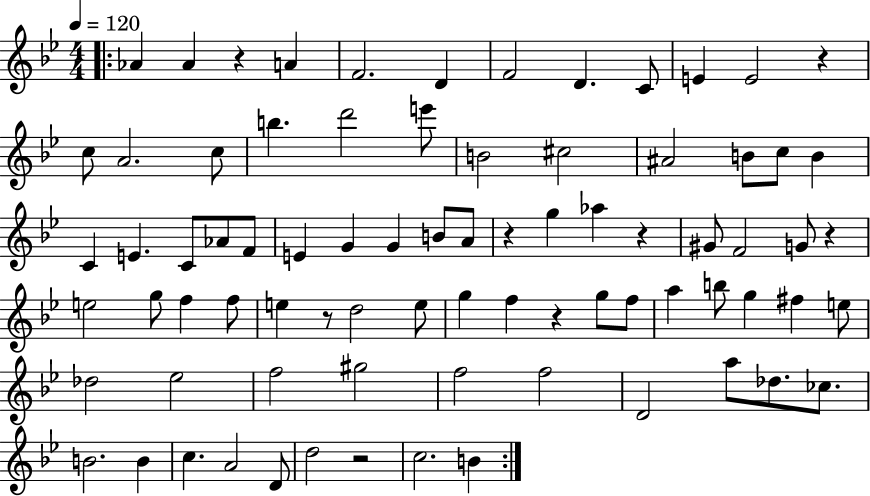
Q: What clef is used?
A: treble